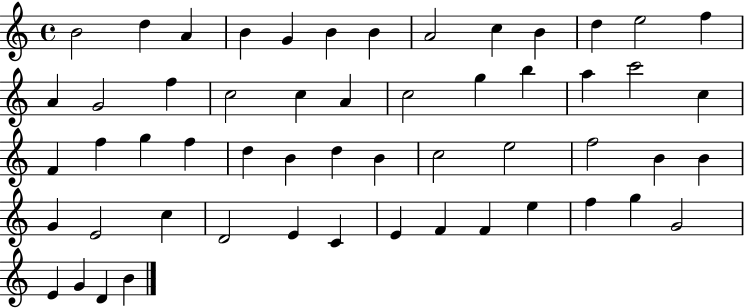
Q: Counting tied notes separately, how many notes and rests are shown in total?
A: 55